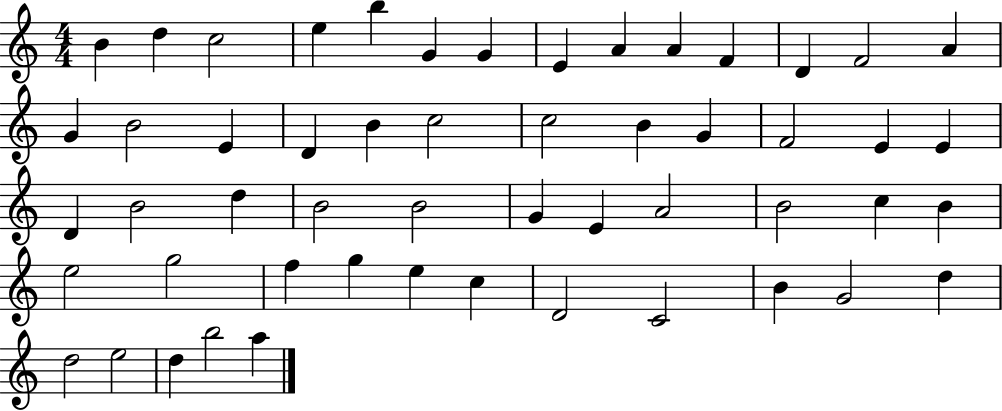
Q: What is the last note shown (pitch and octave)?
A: A5